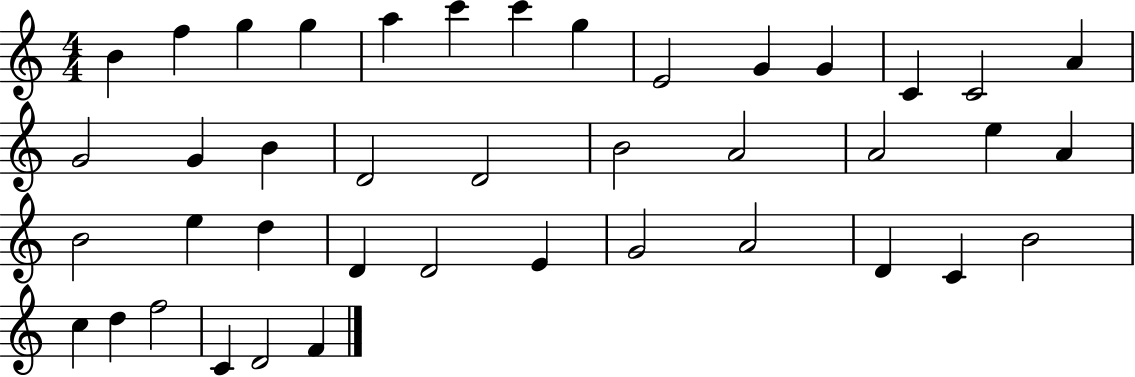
B4/q F5/q G5/q G5/q A5/q C6/q C6/q G5/q E4/h G4/q G4/q C4/q C4/h A4/q G4/h G4/q B4/q D4/h D4/h B4/h A4/h A4/h E5/q A4/q B4/h E5/q D5/q D4/q D4/h E4/q G4/h A4/h D4/q C4/q B4/h C5/q D5/q F5/h C4/q D4/h F4/q